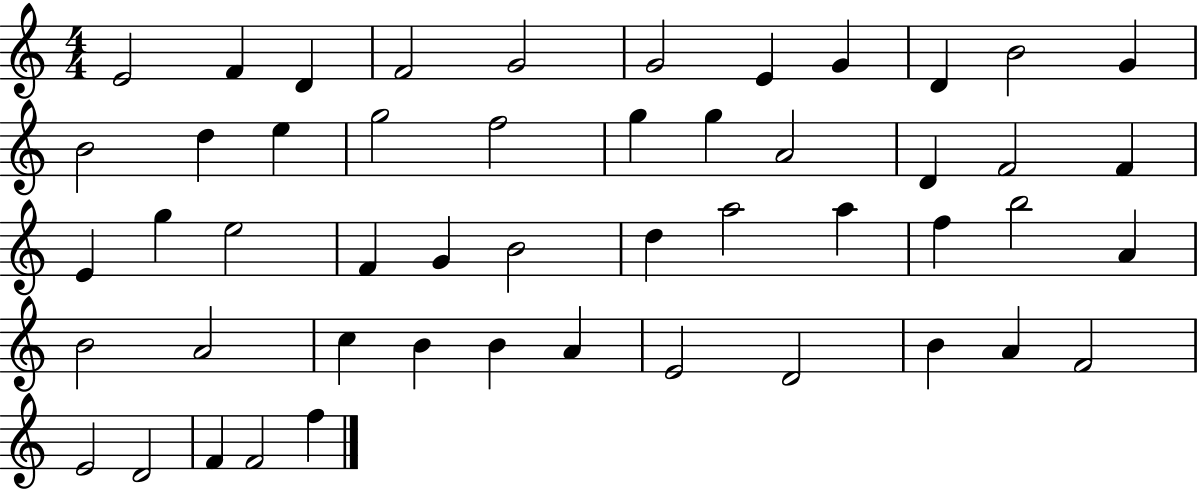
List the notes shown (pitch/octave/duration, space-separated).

E4/h F4/q D4/q F4/h G4/h G4/h E4/q G4/q D4/q B4/h G4/q B4/h D5/q E5/q G5/h F5/h G5/q G5/q A4/h D4/q F4/h F4/q E4/q G5/q E5/h F4/q G4/q B4/h D5/q A5/h A5/q F5/q B5/h A4/q B4/h A4/h C5/q B4/q B4/q A4/q E4/h D4/h B4/q A4/q F4/h E4/h D4/h F4/q F4/h F5/q